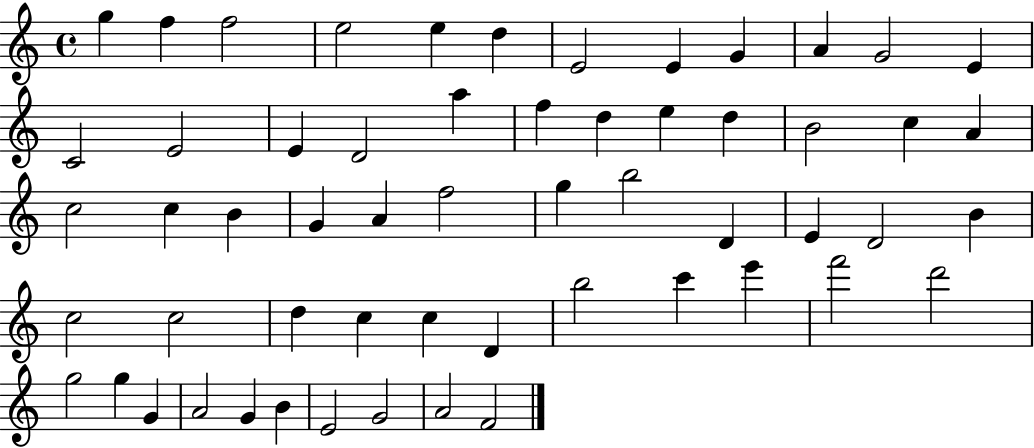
X:1
T:
M:C
L:1/8
K:C
g2 f2 f4 | e4 e2 d2 | E4 E2 G2 | A2 G4 E2 |
C4 E4 | E2 D4 a2 | f2 d2 e2 d2 | B4 c2 A2 |
c4 c2 B2 | G2 A2 f4 | g2 b4 D2 | E2 D4 B2 |
c4 c4 | d2 c2 c2 D2 | b4 c'2 e'2 | f'4 d'4 |
g4 g2 G2 | A4 G2 B2 | E4 G4 | A4 F4 |]